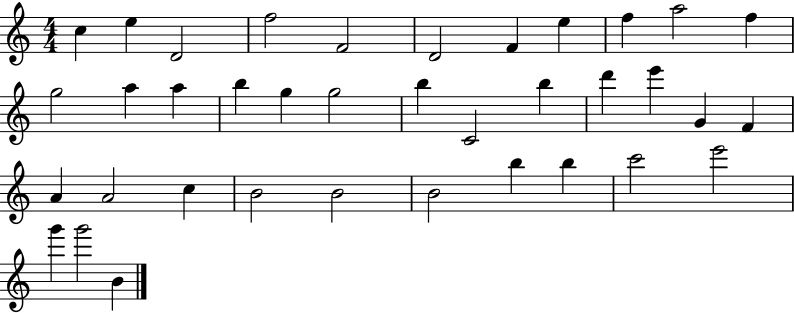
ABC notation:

X:1
T:
M:4/4
L:1/8
K:C
c2 e2 D4 | f4 F4 | D4 F2 e2 | f2 a4 f2 |
g4 a2 a2 | b2 g2 g4 | b2 C4 b2 | d'2 e'2 G2 F2 |
A2 A4 c2 | B4 B4 | B4 b2 b2 | c'4 e'4 |
g'2 g'4 B2 |]